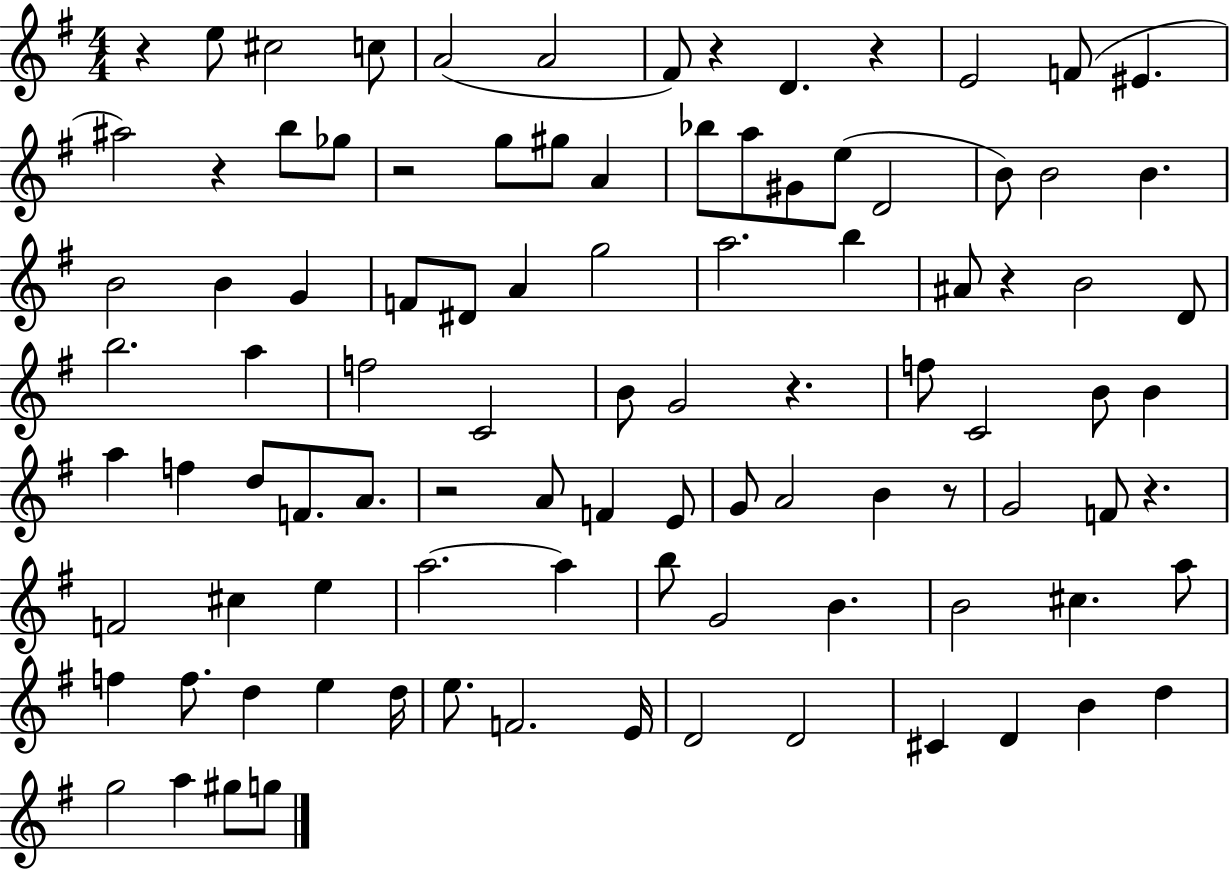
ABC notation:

X:1
T:
M:4/4
L:1/8
K:G
z2 e ^c4 =c | (A4 A4 | F) z2 D3 z2 | E4 (=F ^E3 |
^a4) z2 b _g | z4 g ^g A2 | _b a ^G (e D4 | B) B4 B3 |
B4 B2 G2 | =F ^D A2 g4 | a6 b2 | ^A z2 B4 D |
b6 a2 | =f4 C4 | B G4 z3 | =f C4 B B2 |
a2 =f2 d =F3/2 A3/2 | z4 A =F2 E | G A4 B2 z | G4 =F z3 |
=F4 ^c2 e2 | a6- a2 | b G4 B3 | B4 ^c3 a |
=f2 =f3/2 d2 e2 d/2 | e3/2 =F6 E/2 | D4 D4 | ^C2 D2 B2 d2 |
g4 a2 ^g =g |]